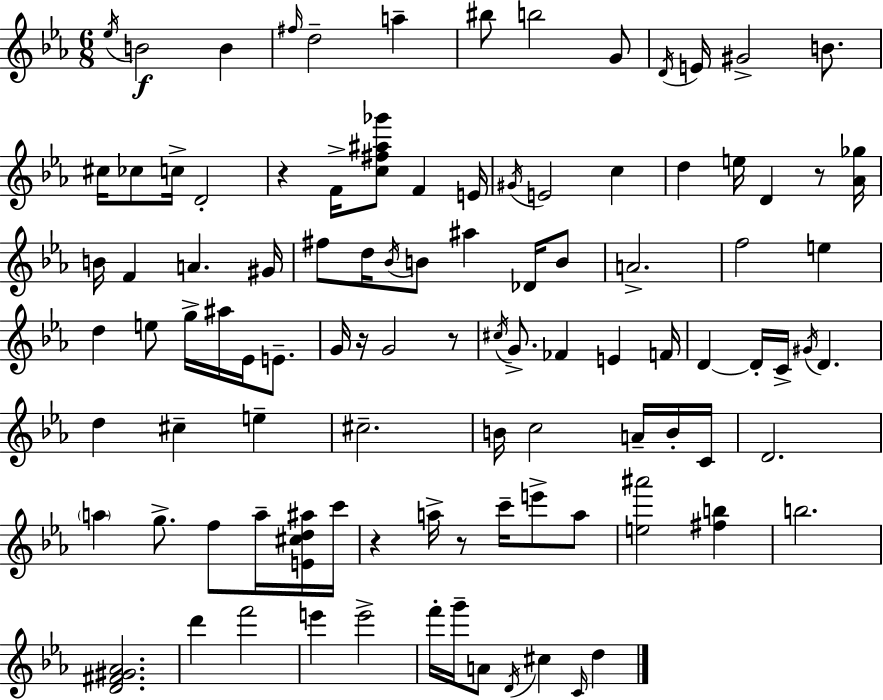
{
  \clef treble
  \numericTimeSignature
  \time 6/8
  \key ees \major
  \acciaccatura { ees''16 }\f b'2 b'4 | \grace { fis''16 } d''2-- a''4-- | bis''8 b''2 g'8 | \acciaccatura { d'16 } e'16 gis'2-> b'8. | \break cis''16 ces''8 c''16-> d'2-. | r4 f'16-> <c'' fis'' ais'' ges'''>8 f'4 e'16 | \acciaccatura { gis'16 } e'2 c''4 | d''4 e''16 d'4 r8 <aes' ges''>16 | \break b'16 f'4 a'4. gis'16 | fis''8 d''16 \acciaccatura { bes'16 } b'8 ais''4 des'16 b'8 | a'2.-> | f''2 e''4 | \break d''4 e''8 g''16-> ais''16 ees'16 e'8.-- | g'16 r16 g'2 r8 | \acciaccatura { cis''16 } g'8.-> fes'4 e'4 f'16 | d'4~ d'16-. c'16-> \acciaccatura { gis'16 } d'4. | \break d''4 cis''4-- e''4-- | cis''2.-- | b'16 c''2 a'16-- b'16-. c'16 | d'2. | \break \parenthesize a''4 g''8.-> f''8 a''16-- <e' cis'' d'' ais''>16 c'''16 | r4 a''16-> r8 c'''16-- e'''8-> a''8 | <e'' ais'''>2 <fis'' b''>4 | b''2. | \break <d' fis' gis' aes'>2. | d'''4 f'''2 | e'''4 e'''2-> | f'''16-. g'''16-- a'8 \acciaccatura { d'16 } cis''4 \grace { c'16 } d''4 | \break \bar "|."
}